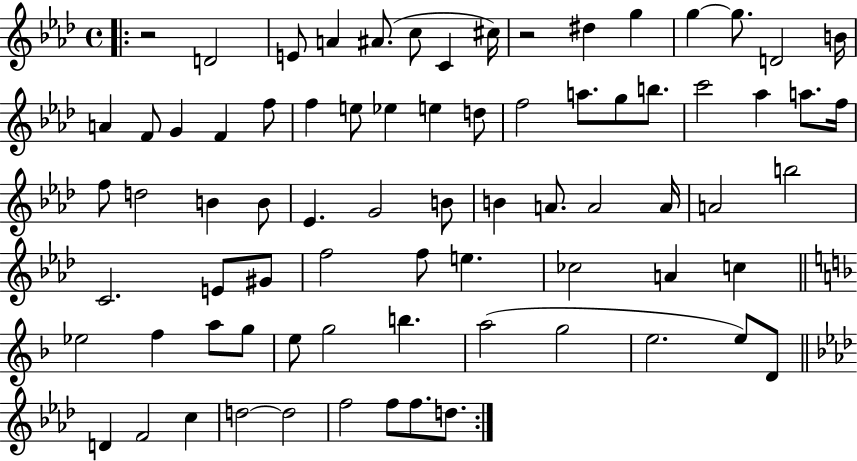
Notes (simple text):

R/h D4/h E4/e A4/q A#4/e. C5/e C4/q C#5/s R/h D#5/q G5/q G5/q G5/e. D4/h B4/s A4/q F4/e G4/q F4/q F5/e F5/q E5/e Eb5/q E5/q D5/e F5/h A5/e. G5/e B5/e. C6/h Ab5/q A5/e. F5/s F5/e D5/h B4/q B4/e Eb4/q. G4/h B4/e B4/q A4/e. A4/h A4/s A4/h B5/h C4/h. E4/e G#4/e F5/h F5/e E5/q. Cb5/h A4/q C5/q Eb5/h F5/q A5/e G5/e E5/e G5/h B5/q. A5/h G5/h E5/h. E5/e D4/e D4/q F4/h C5/q D5/h D5/h F5/h F5/e F5/e. D5/e.